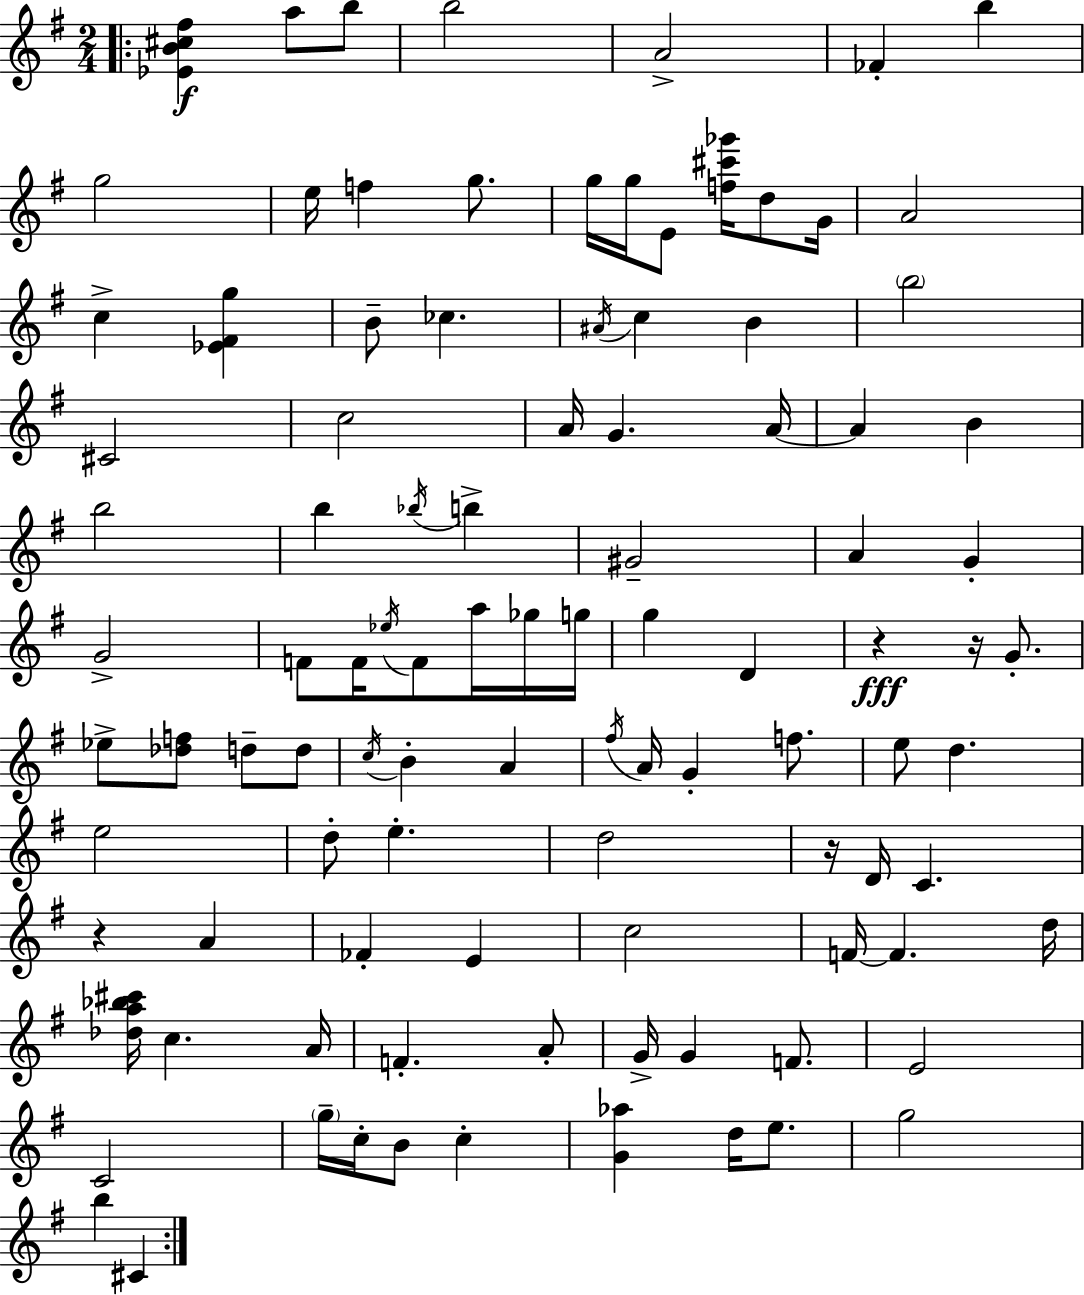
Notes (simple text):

[Eb4,B4,C#5,F#5]/q A5/e B5/e B5/h A4/h Fb4/q B5/q G5/h E5/s F5/q G5/e. G5/s G5/s E4/e [F5,C#6,Gb6]/s D5/e G4/s A4/h C5/q [Eb4,F#4,G5]/q B4/e Cb5/q. {A#4/s} C5/q B4/q B5/h C#4/h C5/h A4/s G4/q. A4/s A4/q B4/q B5/h B5/q {Bb5/s} B5/q G#4/h A4/q G4/q G4/h F4/e F4/s {Eb5/s} F4/e A5/s Gb5/s G5/s G5/q D4/q R/q R/s G4/e. Eb5/e [Db5,F5]/e D5/e D5/e {C5/s} B4/q A4/q {F#5/s} A4/s G4/q F5/e. E5/e D5/q. E5/h D5/e E5/q. D5/h R/s D4/s C4/q. R/q A4/q Fb4/q E4/q C5/h F4/s F4/q. D5/s [Db5,A5,Bb5,C#6]/s C5/q. A4/s F4/q. A4/e G4/s G4/q F4/e. E4/h C4/h G5/s C5/s B4/e C5/q [G4,Ab5]/q D5/s E5/e. G5/h B5/q C#4/q